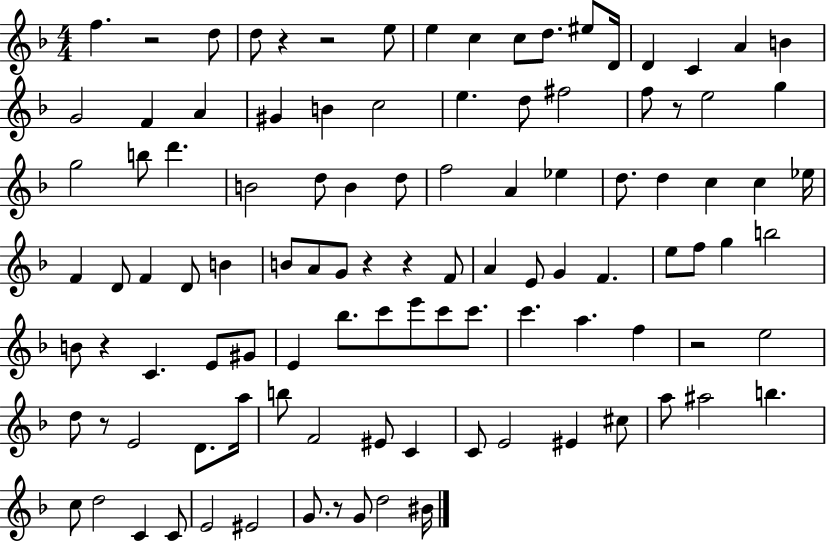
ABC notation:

X:1
T:
M:4/4
L:1/8
K:F
f3 z4 d | d z2 z4 e | e2 c2 c d3/2 ^e D/2 | D2 C2 A2 =B2 |
G4 F2 A2 | ^G2 =B2 c4 | e3 d ^f4 | f z e4 g2 |
g4 =b d'3 | =B4 d =B2 d | f4 A2 _e2 | d3/2 d2 c2 c2 _e/2 |
F2 D F2 D =B2 | =B A G z2 z2 F | A2 E G2 F3 | e f g2 =b4 |
=B z2 C3 E ^G | E2 b3/2 c' e' c' c'3/2 | c'3 a3 f2 | z4 e4 |
d z E4 D3/2 a/2 | =b F4 ^E C2 | C E4 ^E2 ^c | a ^a4 =b3 |
c d4 C2 C | E4 ^E4 | G3/2 z G d4 ^B/2 |]